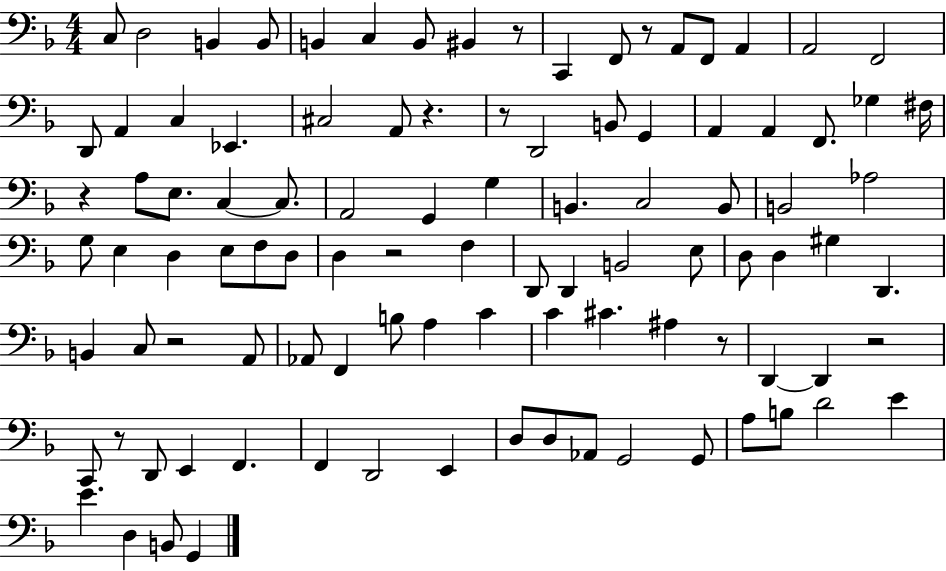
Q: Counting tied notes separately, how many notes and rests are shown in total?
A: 100